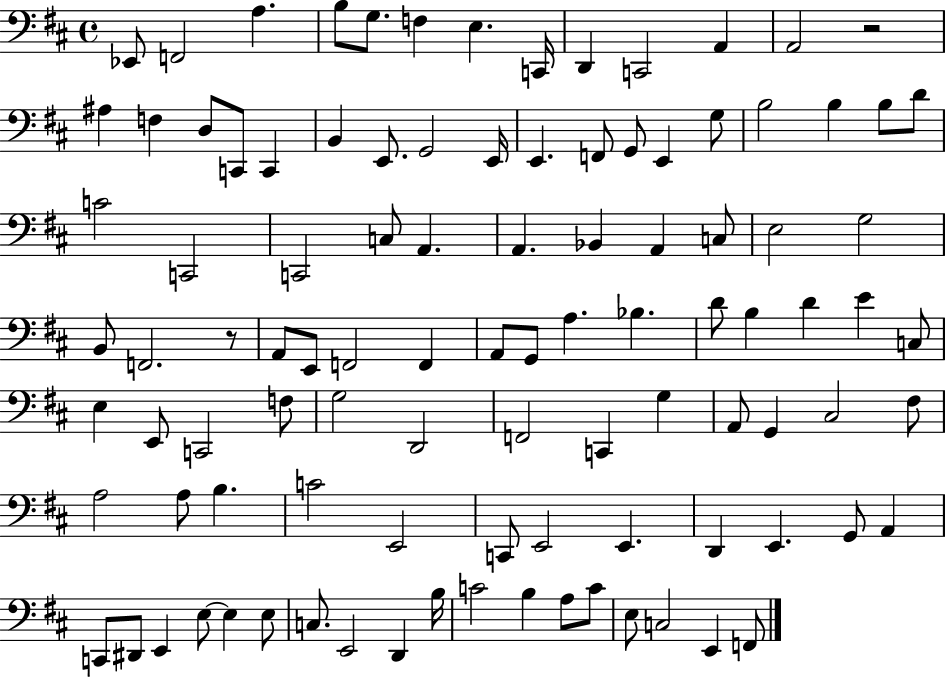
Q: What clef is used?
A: bass